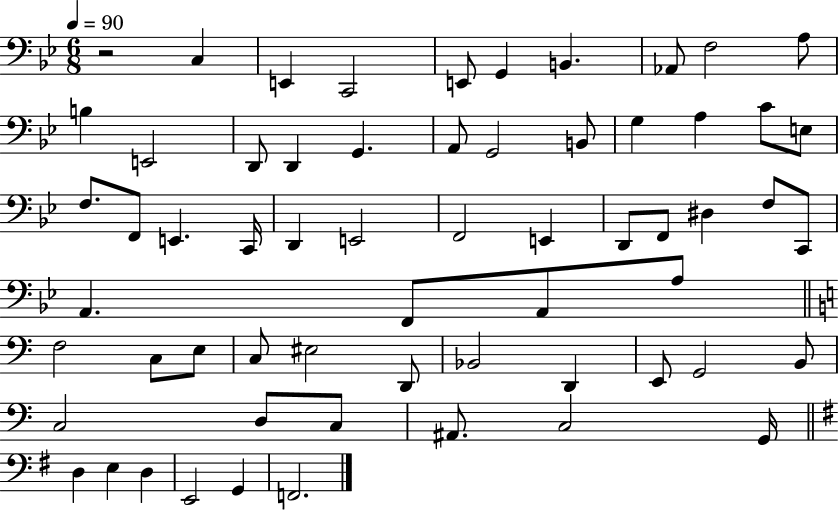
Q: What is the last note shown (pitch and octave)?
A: F2